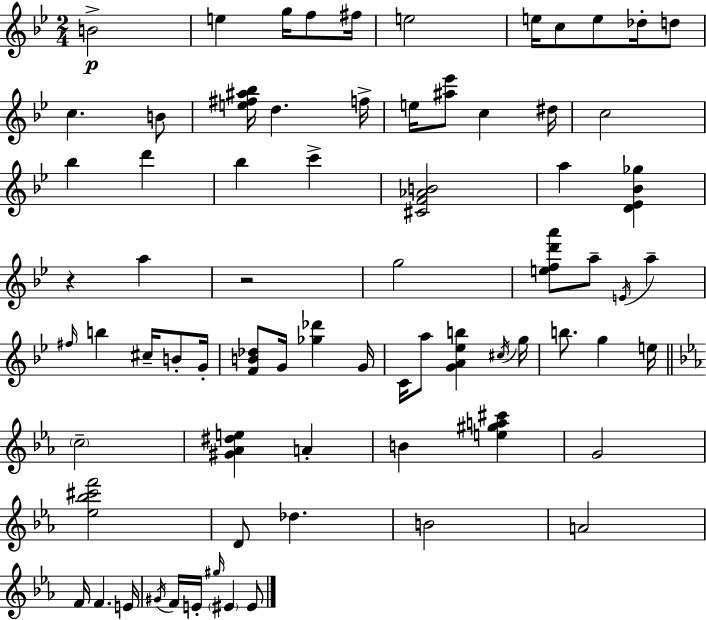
{
  \clef treble
  \numericTimeSignature
  \time 2/4
  \key g \minor
  b'2->\p | e''4 g''16 f''8 fis''16 | e''2 | e''16 c''8 e''8 des''16-. d''8 | \break c''4. b'8 | <e'' fis'' ais'' bes''>16 d''4. f''16-> | e''16 <ais'' ees'''>8 c''4 dis''16 | c''2 | \break bes''4 d'''4 | bes''4 c'''4-> | <cis' f' aes' b'>2 | a''4 <d' ees' bes' ges''>4 | \break r4 a''4 | r2 | g''2 | <e'' f'' d''' a'''>8 a''8-- \acciaccatura { e'16 } a''4-- | \break \grace { fis''16 } b''4 cis''16-- b'8-. g'16-. | <f' b' des''>8 g'16 <ges'' des'''>4 g'16 | c'16 a''8 <g' a' ees'' b''>4 \acciaccatura { cis''16 } g''16 | b''8. g''4 e''16 | \break \bar "||" \break \key ees \major \parenthesize c''2-- | <gis' aes' dis'' e''>4 a'4-. | b'4 <e'' gis'' a'' cis'''>4 | g'2 | \break <ees'' bes'' cis''' f'''>2 | d'8 des''4. | b'2 | a'2 | \break f'16 f'4. e'16 | \acciaccatura { gis'16 } f'16 e'16-. \grace { gis''16 } \parenthesize eis'4 eis'8 | \bar "|."
}